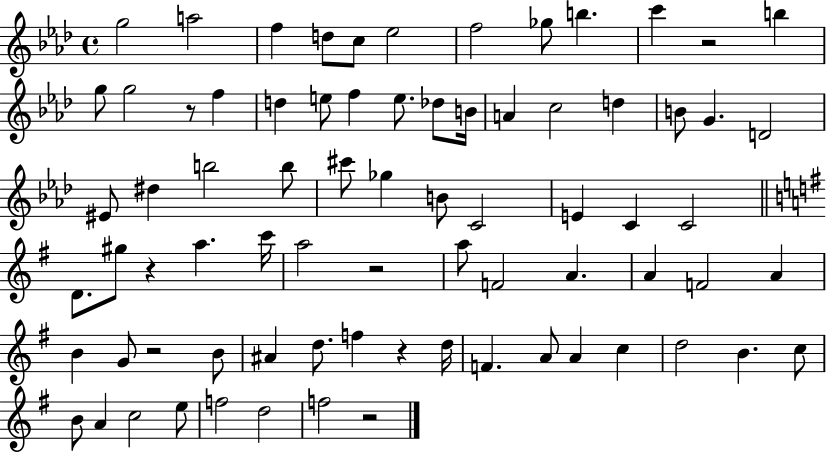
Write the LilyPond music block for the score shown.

{
  \clef treble
  \time 4/4
  \defaultTimeSignature
  \key aes \major
  g''2 a''2 | f''4 d''8 c''8 ees''2 | f''2 ges''8 b''4. | c'''4 r2 b''4 | \break g''8 g''2 r8 f''4 | d''4 e''8 f''4 e''8. des''8 b'16 | a'4 c''2 d''4 | b'8 g'4. d'2 | \break eis'8 dis''4 b''2 b''8 | cis'''8 ges''4 b'8 c'2 | e'4 c'4 c'2 | \bar "||" \break \key g \major d'8. gis''8 r4 a''4. c'''16 | a''2 r2 | a''8 f'2 a'4. | a'4 f'2 a'4 | \break b'4 g'8 r2 b'8 | ais'4 d''8. f''4 r4 d''16 | f'4. a'8 a'4 c''4 | d''2 b'4. c''8 | \break b'8 a'4 c''2 e''8 | f''2 d''2 | f''2 r2 | \bar "|."
}